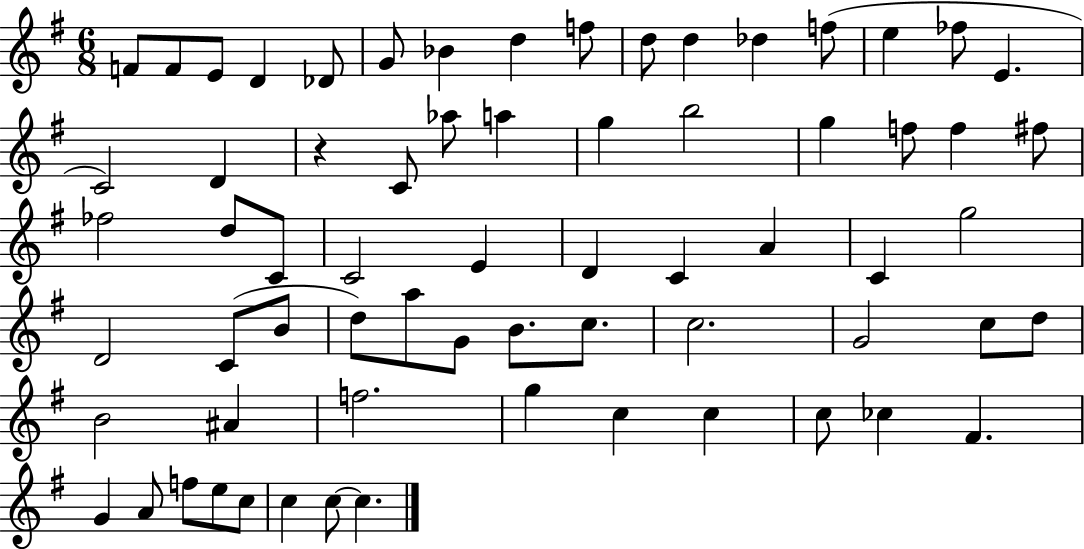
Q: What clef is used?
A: treble